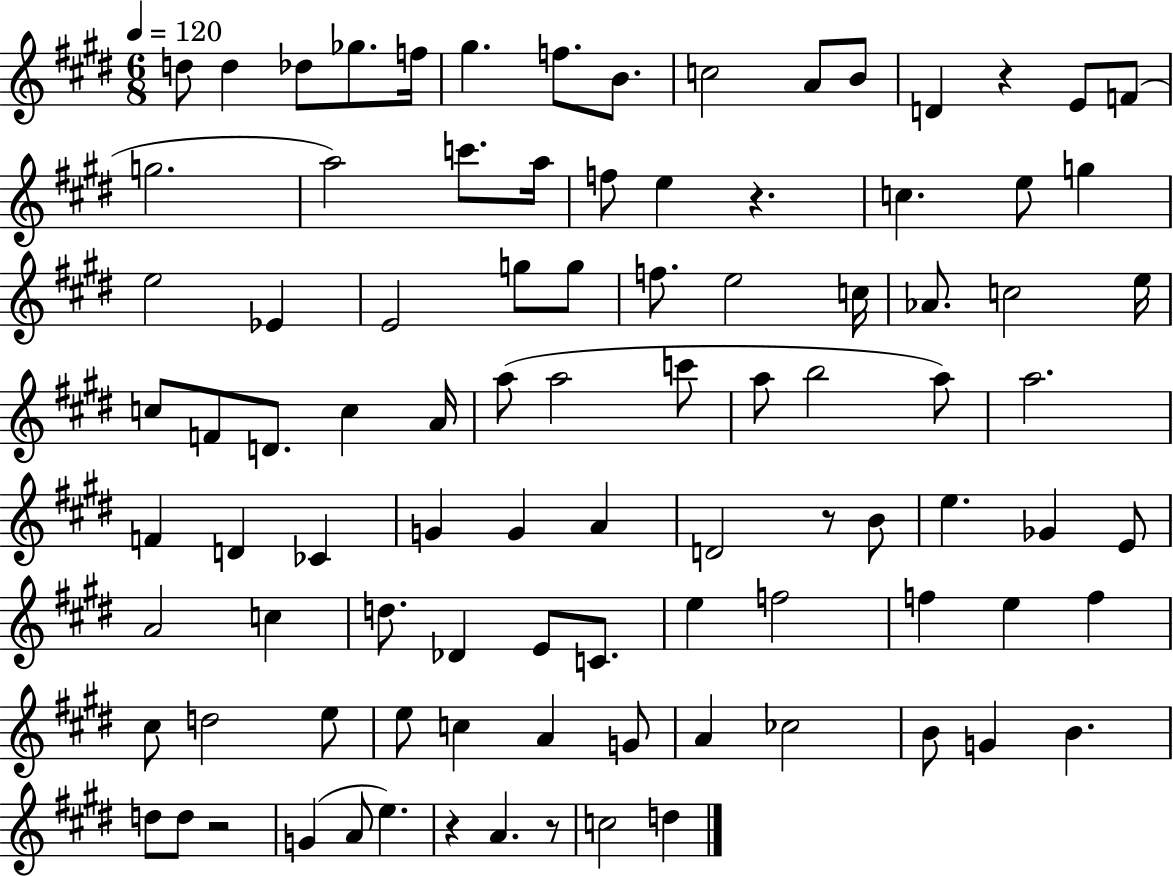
X:1
T:
M:6/8
L:1/8
Q:1/4=120
K:E
=d =d2 _d _g3/2 =f/2 | g3 =f3/2 B3/2 | =c4 A B | =D2 z2 E (=F |
=g6 | a4) =c'3/2 a/2 | =f e2 z3 | =c3 e =g2 |
e4 _E2 | E4 =g =g | =f3/2 e4 =c/2 | _A3/2 =c4 e/2 |
=c =F =D3/2 =c2 A/2 | (a a4 =c' | a b4 a) | a6 |
=F2 =D2 _C2 | =G2 =G2 A2 | =D4 z B | e3 _G2 E |
A4 =c2 | =d3/2 _D2 E =C3/2 | e2 =f4 | =f2 e2 =f2 |
c =d4 e | e =c2 A2 =G | A2 _c4 | B =G2 B3 |
=d =d z4 | (=G2 A e3) | z2 A3 z | =c4 =d2 |]